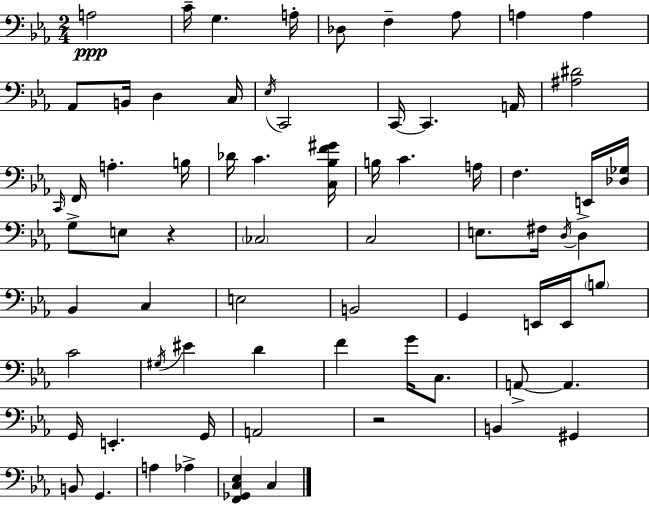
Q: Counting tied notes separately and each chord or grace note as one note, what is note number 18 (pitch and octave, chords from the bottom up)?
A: A2